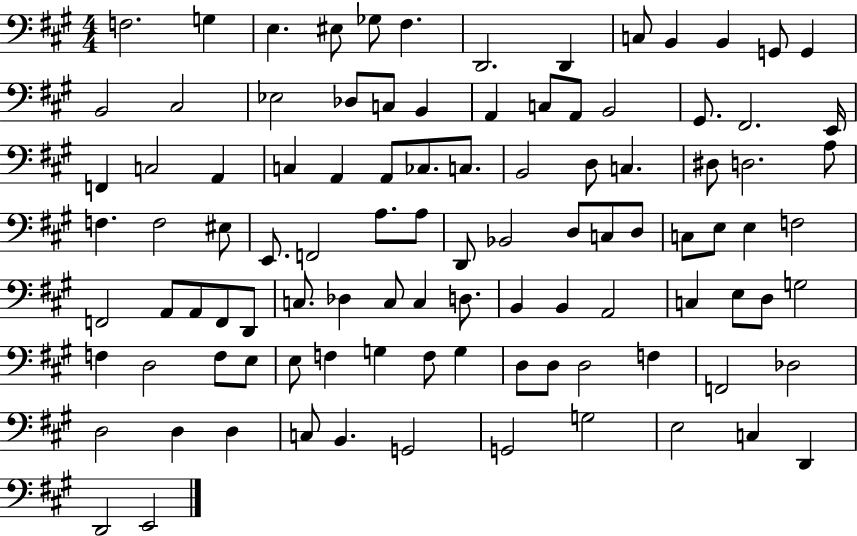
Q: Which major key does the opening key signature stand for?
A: A major